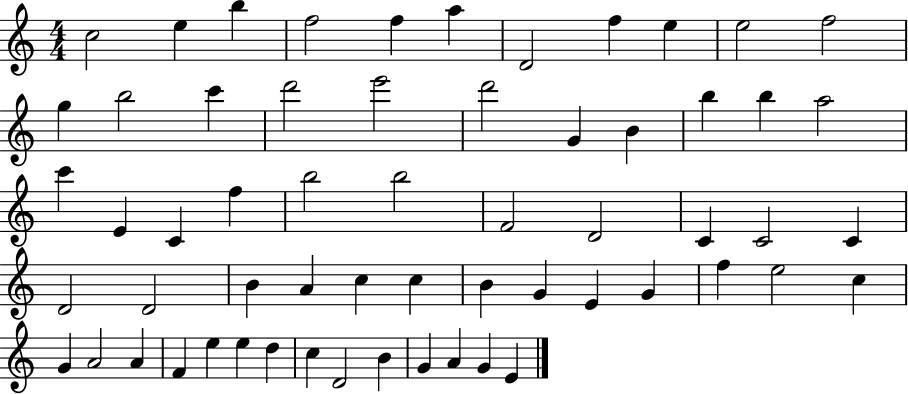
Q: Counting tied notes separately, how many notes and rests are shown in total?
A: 60